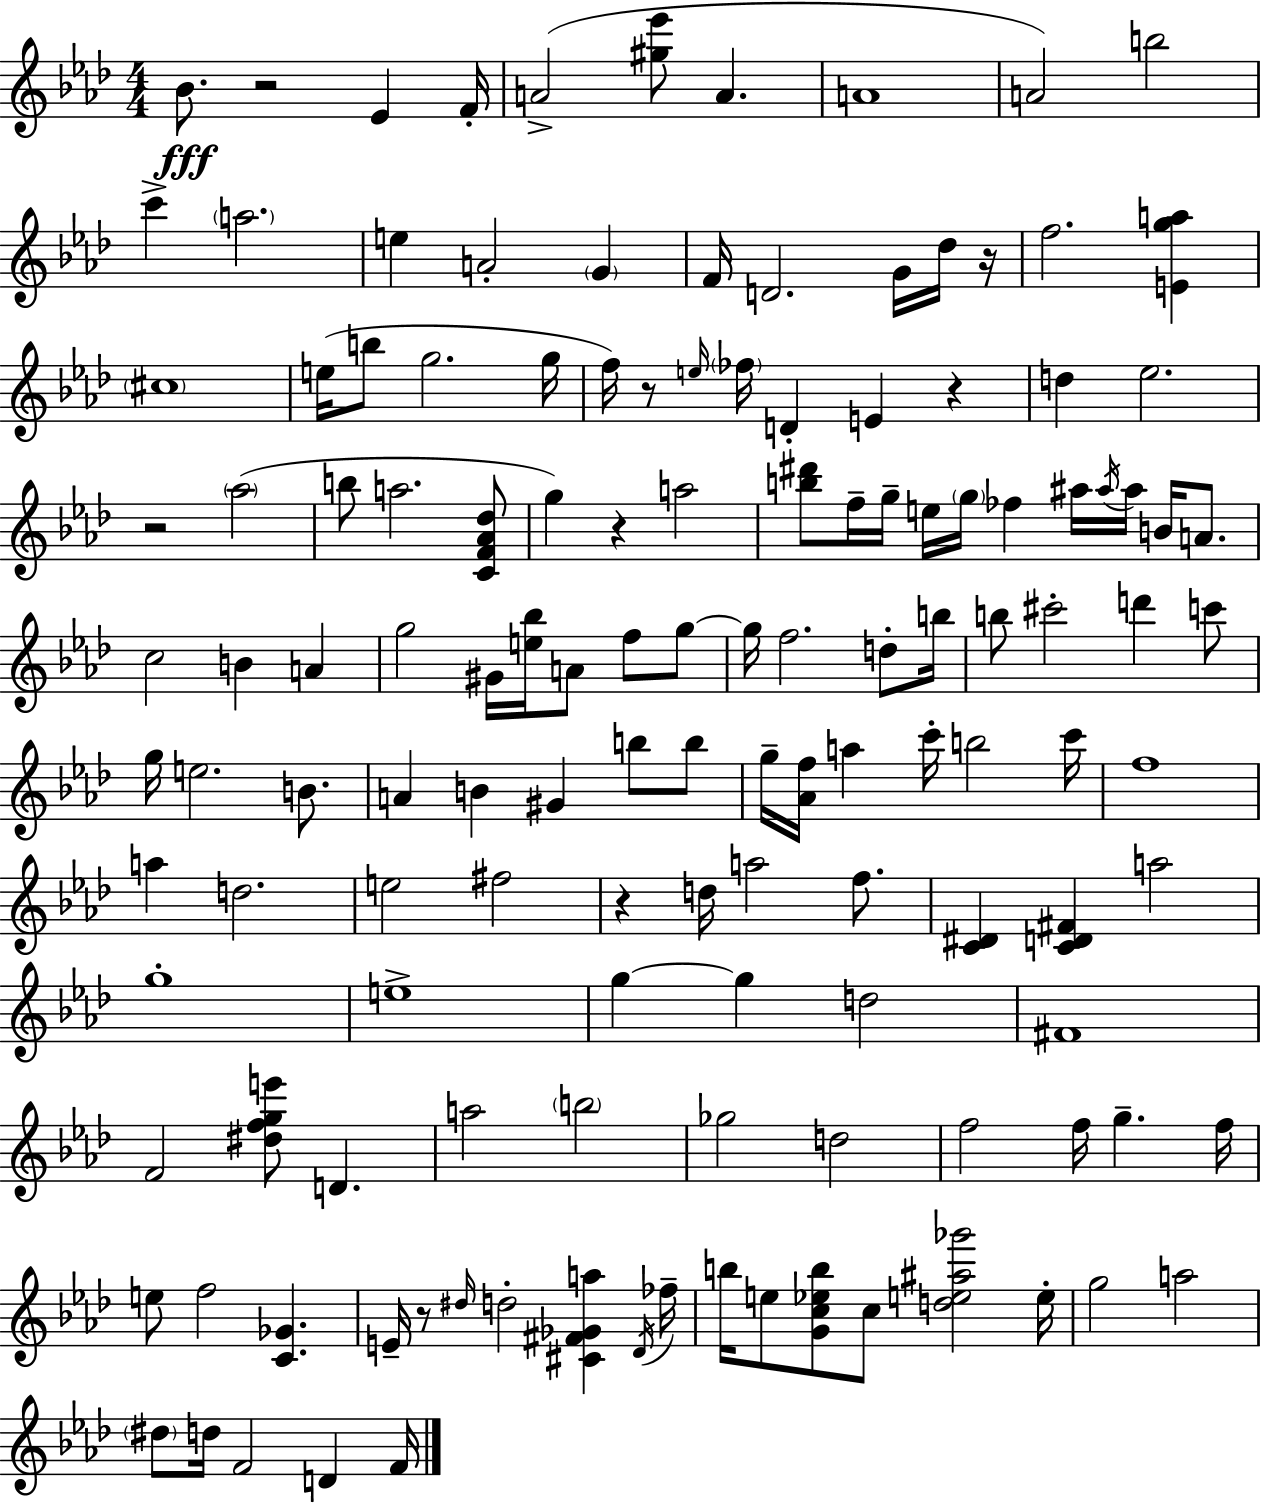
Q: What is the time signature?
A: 4/4